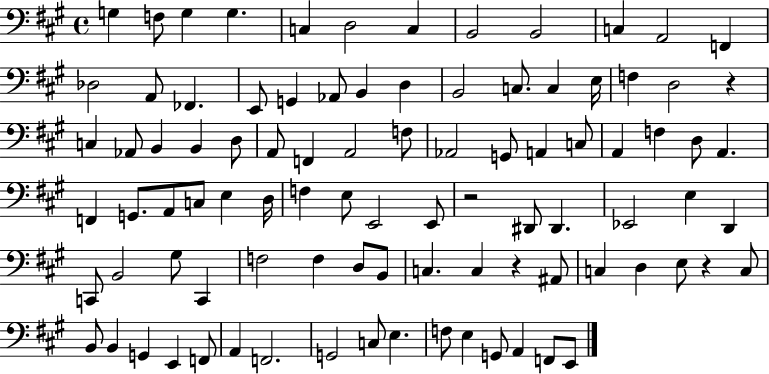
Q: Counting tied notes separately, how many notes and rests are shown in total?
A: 93